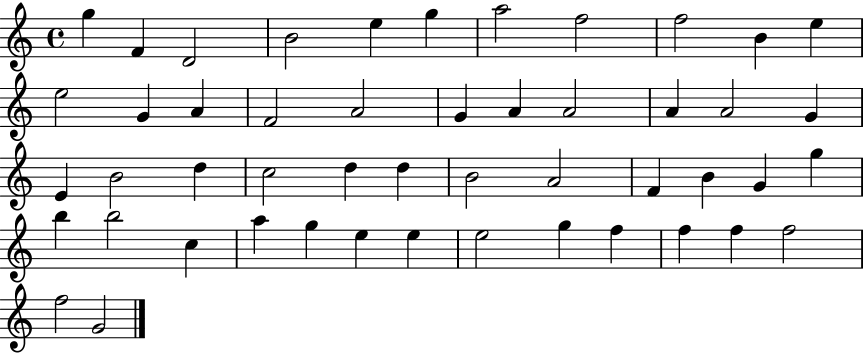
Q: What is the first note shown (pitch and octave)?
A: G5